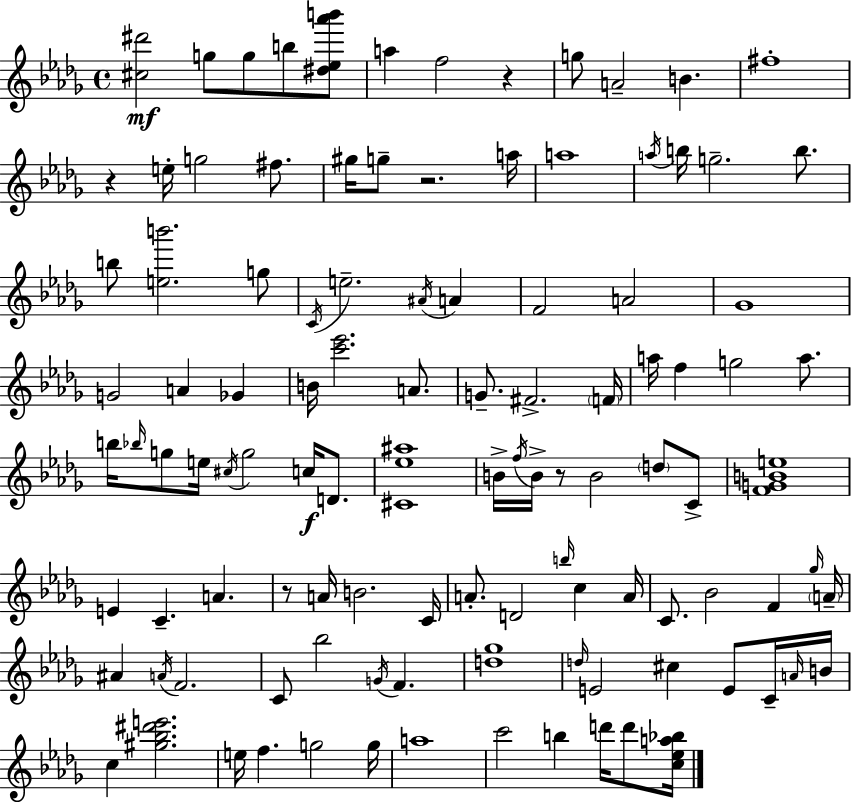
X:1
T:
M:C
L:1/8
K:Bbm
!mf![^c^d']4 =g =g =b [^dea'=b'] | =a2 f4 z2 | =g !tenuto!=A4 =B3 | .^f8 |
z2 .=e/2 =g4 ^f3/2 | ^g/2 !tenuto!=g z6 =a/2 | =a8 | {/=a/2} =b/2 !tenuto!=g6 =b3/2 |
=b [=e=b']6 =g | {/C/2} !tenuto!=e6 {/^A/2} =A2 | F4 =A4 | G8 |
=G4 =A2 _G2 | =B/2 [c'e']6 =A3/2 | !tenuto!=G3/2 !accent!^F6 =F/2 | =a/2 f2 =g4 =a3/2 |
=b/2 {_b/2} =g =e/2 {/^c/2} =g4 !f!=c/2 =D3/2 | [^Ce^a]8 | !accent!=B/2 {/f/2} !accent!=B/2 z =B4 =d !accent!C | [F=G=B=e]8 |
=E2 !tenuto!C3 =A3 | z =A/2 =B6 C/2 | .=A3/2 =D4 {=b/2} c2 =A/2 | C3/2 B4 F2 {g/2} !tenuto!=A/2 |
^A2 {/=A/2} F6 | C b4 {/=G/2} F3 | [=dg]8 | {=d/2} =E4 ^c2 =E !tenuto!=C/2 {=A/2} =B/2 |
c2 [^gb^d'=e']6 | =e/2 f3 =g4 =g/2 | =a8 | c'4 =b2 =d'/2 =d' [ce=a_b]/2 |]